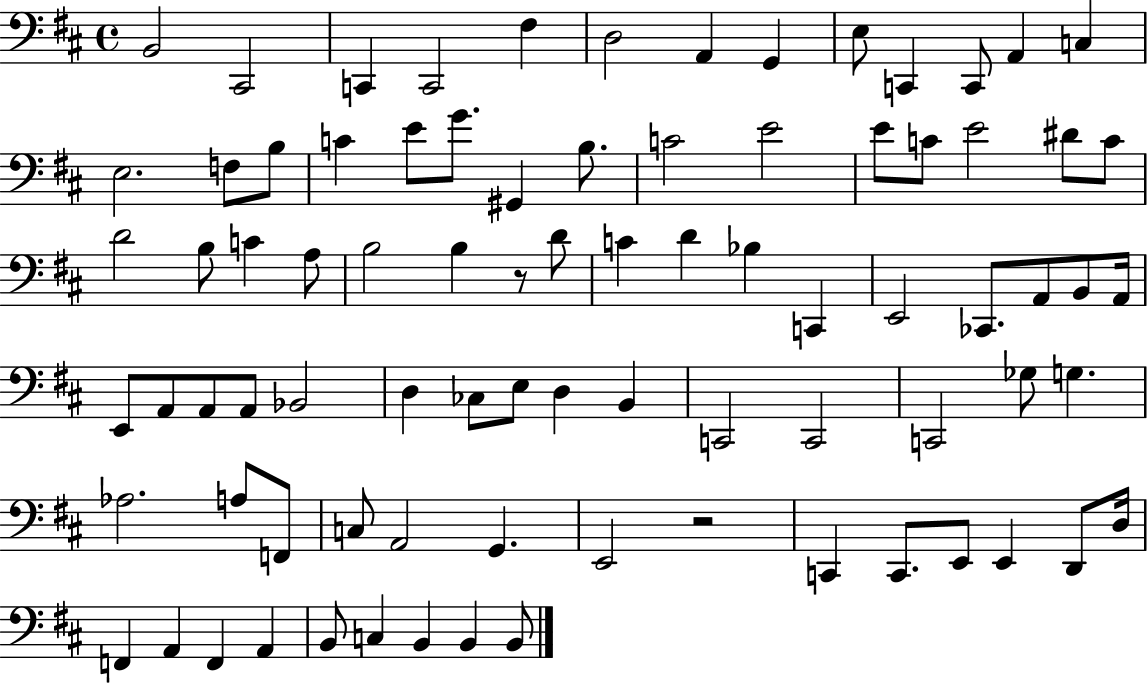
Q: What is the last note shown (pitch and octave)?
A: B2